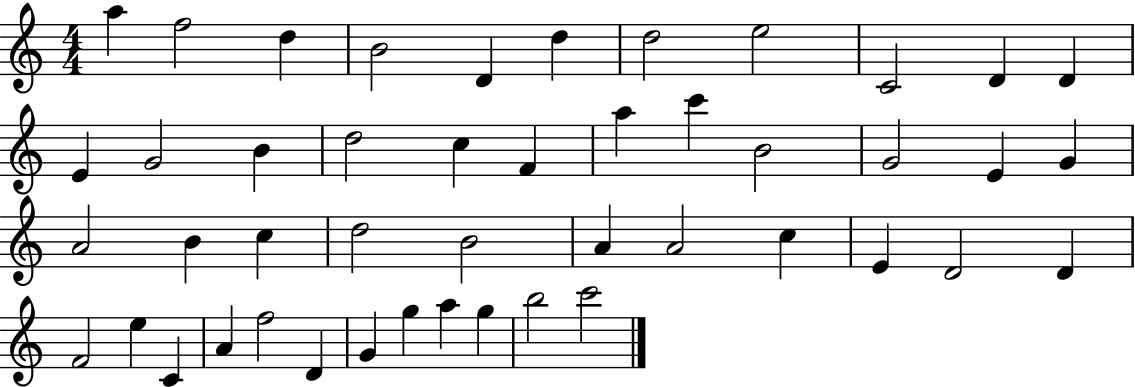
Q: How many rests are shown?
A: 0